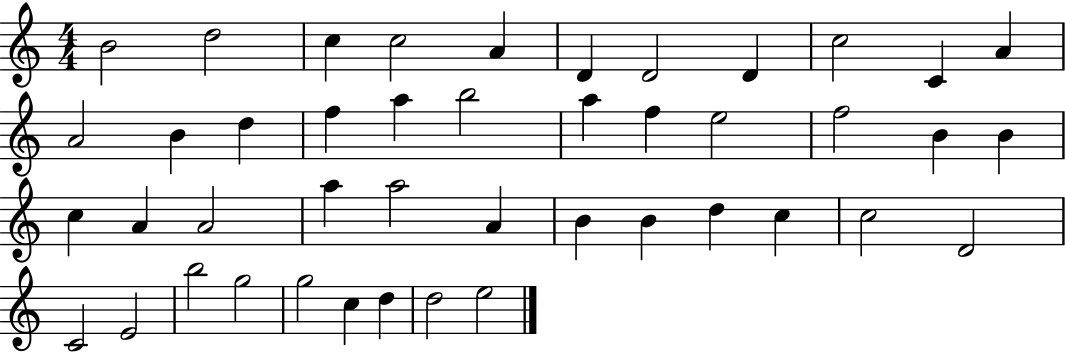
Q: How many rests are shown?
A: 0